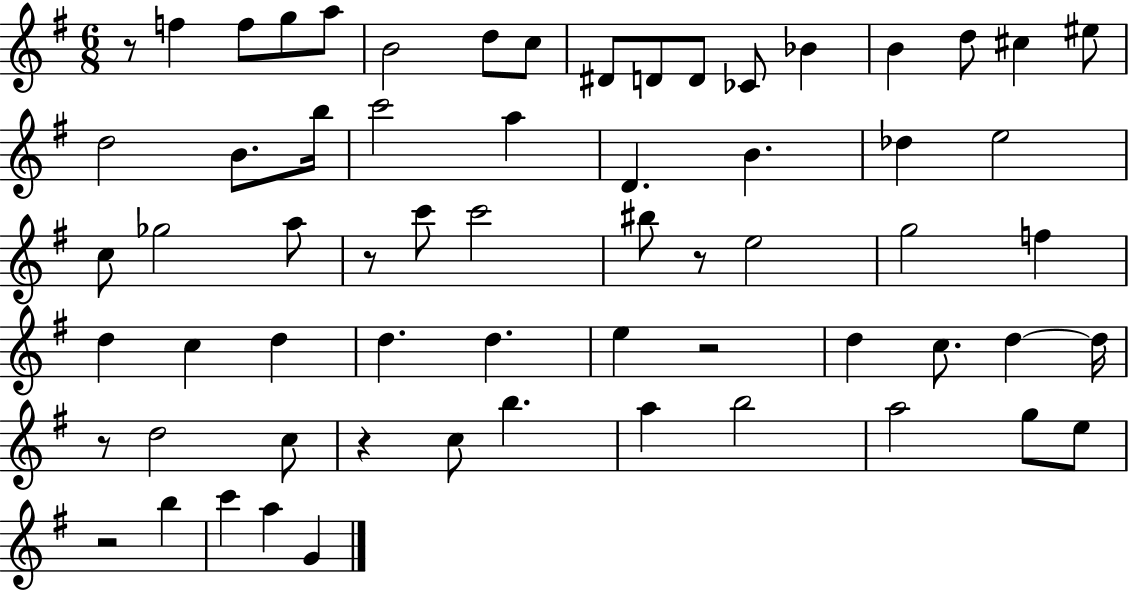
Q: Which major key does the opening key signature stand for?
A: G major